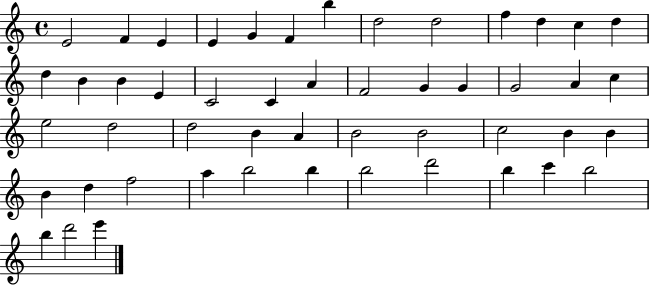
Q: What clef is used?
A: treble